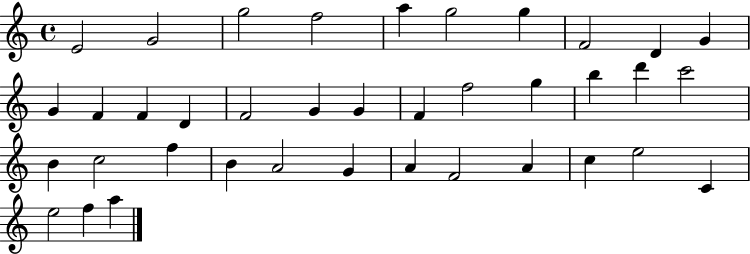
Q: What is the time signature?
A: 4/4